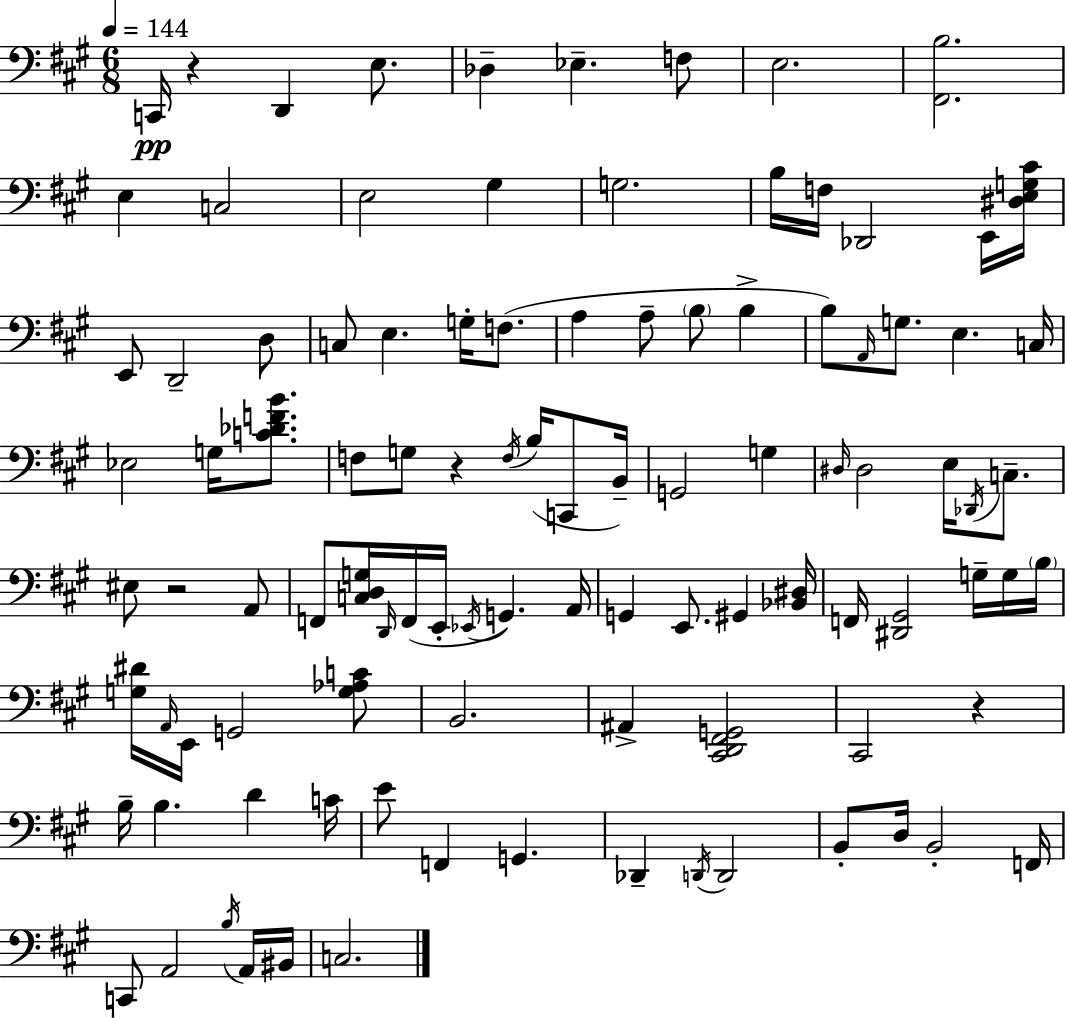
X:1
T:
M:6/8
L:1/8
Q:1/4=144
K:A clef=bass
!pp!=C,,/2 z2 D,,2 E,3/2 | !tenuto!_D,2 !tenuto!_E,3 =F, | E,6 | [F,,B,]6 |
E,2 =C,4 | E,4 G,2 | =G,6 | B,/2 =F,/2 _D,,4 E,,/2 [^D,E,=G,C]/2 |
E,, !tenuto!D,,4 D, | =C, E,3 .=G,/2 (=F,3/2 | A,2 !tenuto!A, B, !accent!B,2 | B,) {A,,/2} =G,3/2 E,3 =C,/2 |
_E,4 =G,/2 [=C_D=FB]3/2 | =F, =G, z2 {/=F,/2} (B,/2 =C,, !tenuto!B,,/2) | =G,,4 =G,2 | {^D,/2} ^D,4 E,/2 {/_D,,/2} !tenuto!=C,3/2 |
^E, z4 A,, | =F,, [=C,D,=G,]/2 {D,,/2} (=F,,/2 .E,,/2 {/_E,,/2} =G,,3) A,,/2 | =G,,2 E,,3/2 ^G,,2 [_B,,^D,]/2 | =F,,/2 [^D,,G,,]4 !tenuto!=G,/2 =G,/2 B,/2 |
[=G,^D]/2 {A,,/2} E,,/2 =G,,4 [=G,_A,=C] | B,,6 | !accent!^A,,2 [C,,D,,F,,=G,,]4 | C,,4 z2 |
!tenuto!B,/2 B,3 D2 =C/2 | E =F,,2 =G,,3 | !tenuto!_D,,2 {/=D,,/2} =D,,4 | .B,, D,/2 .B,,4 =F,,/2 |
=C,, A,,4 {/B,/2} A,,/2 ^B,,/2 | =C,6 |]